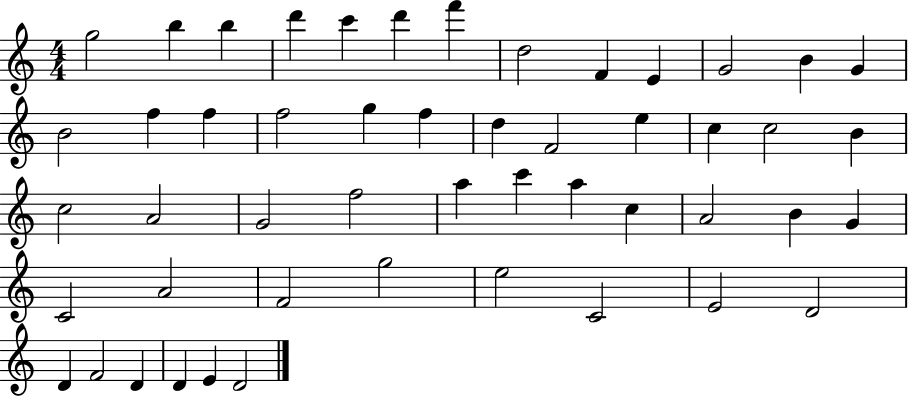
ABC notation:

X:1
T:
M:4/4
L:1/8
K:C
g4 b2 b2 | d'2 c'2 d'2 f'2 | d4 F2 E2 | G4 B2 G2 |
B4 f2 f2 | f4 g2 f2 | d2 F4 e2 | c2 c4 B2 |
c4 A4 | G4 f4 | a2 c'2 a2 c2 | A4 B2 G2 |
C4 A4 | F4 g4 | e4 C4 | E4 D4 |
D2 F4 D2 | D2 E2 D4 |]